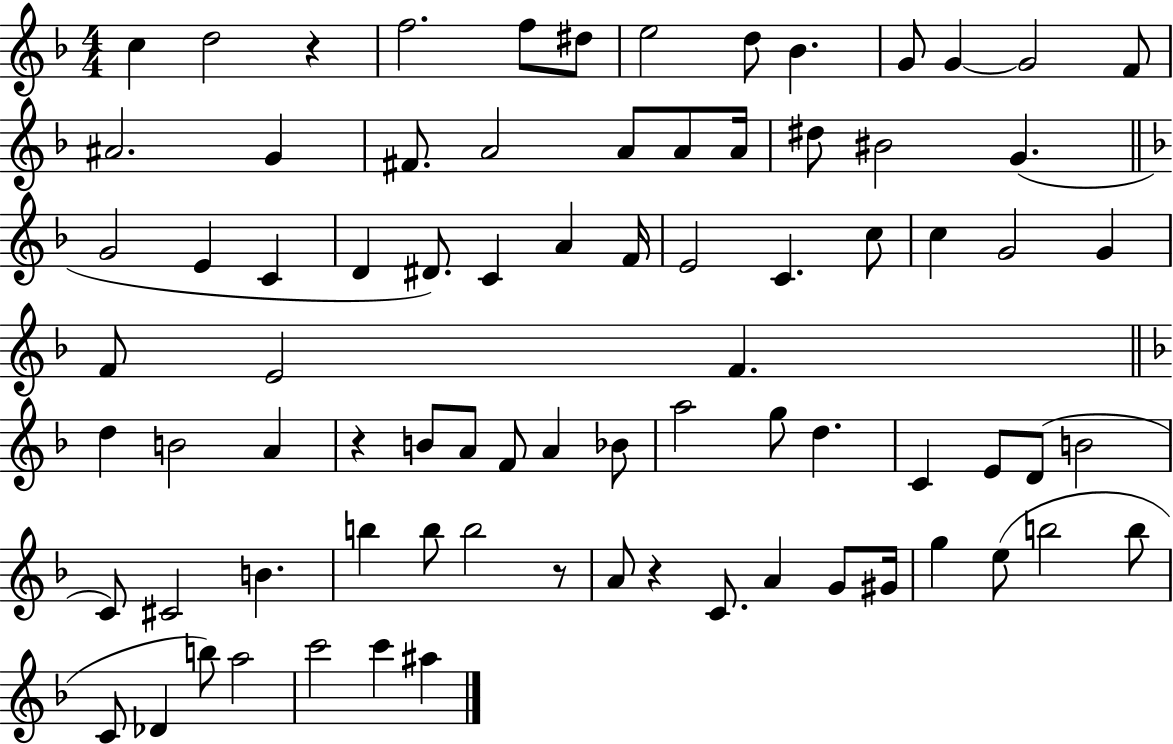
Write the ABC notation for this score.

X:1
T:
M:4/4
L:1/8
K:F
c2 d4 z2 | f6 f ^d | e4 d B3 | G G2- G4 F |
^A6 G2 | ^F3/2 A4 A A A/2 | ^d ^B4 (G3 ||
K:F
G4 E2 C2 | D2 ^D3/2) C2 A2 F/2 | E4 C3 c | c2 G4 G2 |
F E4 F3 ||
K:Dm
d2 =B4 A2 | z2 =B A F A2 _B | a4 g d3 | C2 E (D =B4 |
C) ^C4 =B3 | =b2 =b =b4 z | A z2 C3/2 A2 G ^G/2 | g2 (e =b4 =b |
C _D2 =b) a4 | c'4 c'2 ^a2 |]